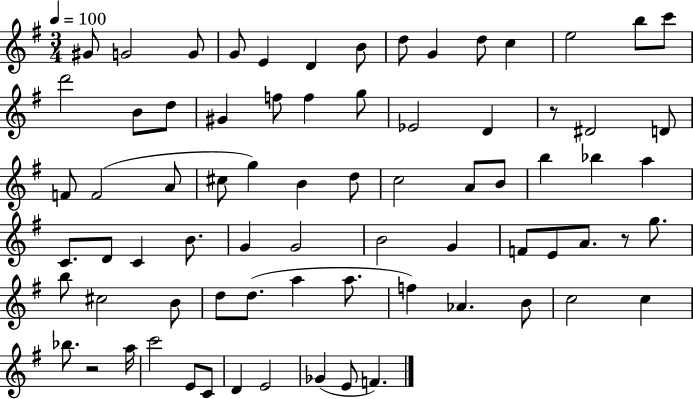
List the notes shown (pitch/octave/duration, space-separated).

G#4/e G4/h G4/e G4/e E4/q D4/q B4/e D5/e G4/q D5/e C5/q E5/h B5/e C6/e D6/h B4/e D5/e G#4/q F5/e F5/q G5/e Eb4/h D4/q R/e D#4/h D4/e F4/e F4/h A4/e C#5/e G5/q B4/q D5/e C5/h A4/e B4/e B5/q Bb5/q A5/q C4/e. D4/e C4/q B4/e. G4/q G4/h B4/h G4/q F4/e E4/e A4/e. R/e G5/e. B5/e C#5/h B4/e D5/e D5/e. A5/q A5/e. F5/q Ab4/q. B4/e C5/h C5/q Bb5/e. R/h A5/s C6/h E4/e C4/e D4/q E4/h Gb4/q E4/e F4/q.